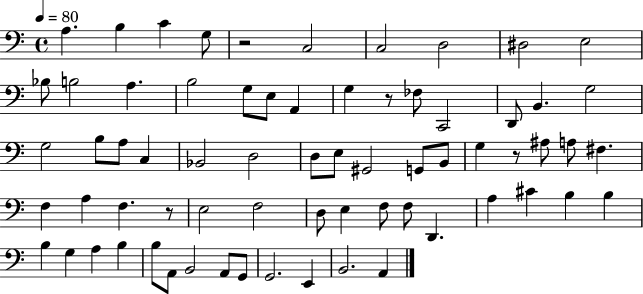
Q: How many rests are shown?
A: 4